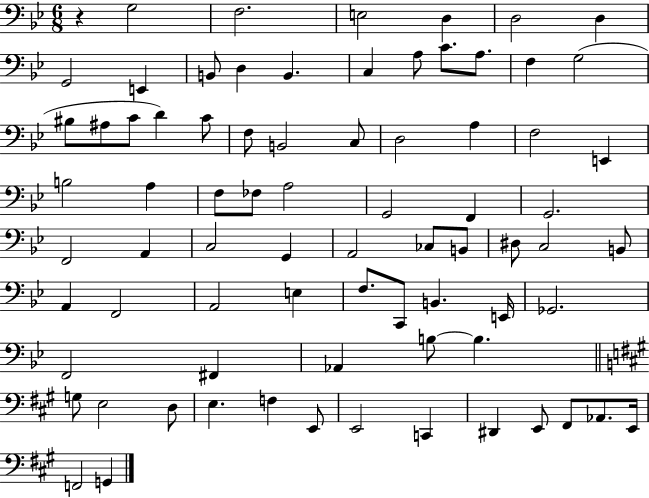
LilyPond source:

{
  \clef bass
  \numericTimeSignature
  \time 6/8
  \key bes \major
  r4 g2 | f2. | e2 d4 | d2 d4 | \break g,2 e,4 | b,8 d4 b,4. | c4 a8 c'8. a8. | f4 g2( | \break bis8 ais8 c'8 d'4) c'8 | f8 b,2 c8 | d2 a4 | f2 e,4 | \break b2 a4 | f8 fes8 a2 | g,2 f,4 | g,2. | \break f,2 a,4 | c2 g,4 | a,2 ces8 b,8 | dis8 c2 b,8 | \break a,4 f,2 | a,2 e4 | f8. c,8 b,4. e,16 | ges,2. | \break f,2 fis,4 | aes,4 b8~ b4. | \bar "||" \break \key a \major g8 e2 d8 | e4. f4 e,8 | e,2 c,4 | dis,4 e,8 fis,8 aes,8. e,16 | \break f,2 g,4 | \bar "|."
}